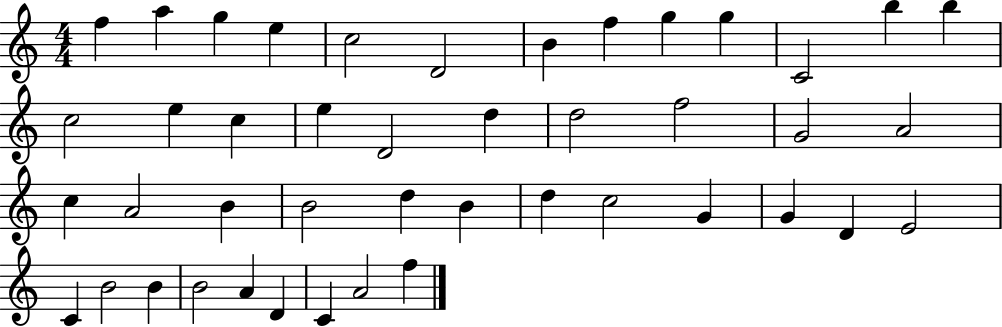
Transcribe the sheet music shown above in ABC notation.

X:1
T:
M:4/4
L:1/8
K:C
f2 a2 g2 e2 | c4 D4 | B2 f2 g2 g2 | C4 b2 b2 |
c4 e2 c2 | e2 D4 d2 | d4 f4 | G4 A4 |
c2 A4 B2 | B4 d2 B2 | d2 c4 G2 | G2 D2 E4 |
C2 B4 B2 | B4 A2 D2 | C2 A4 f2 |]